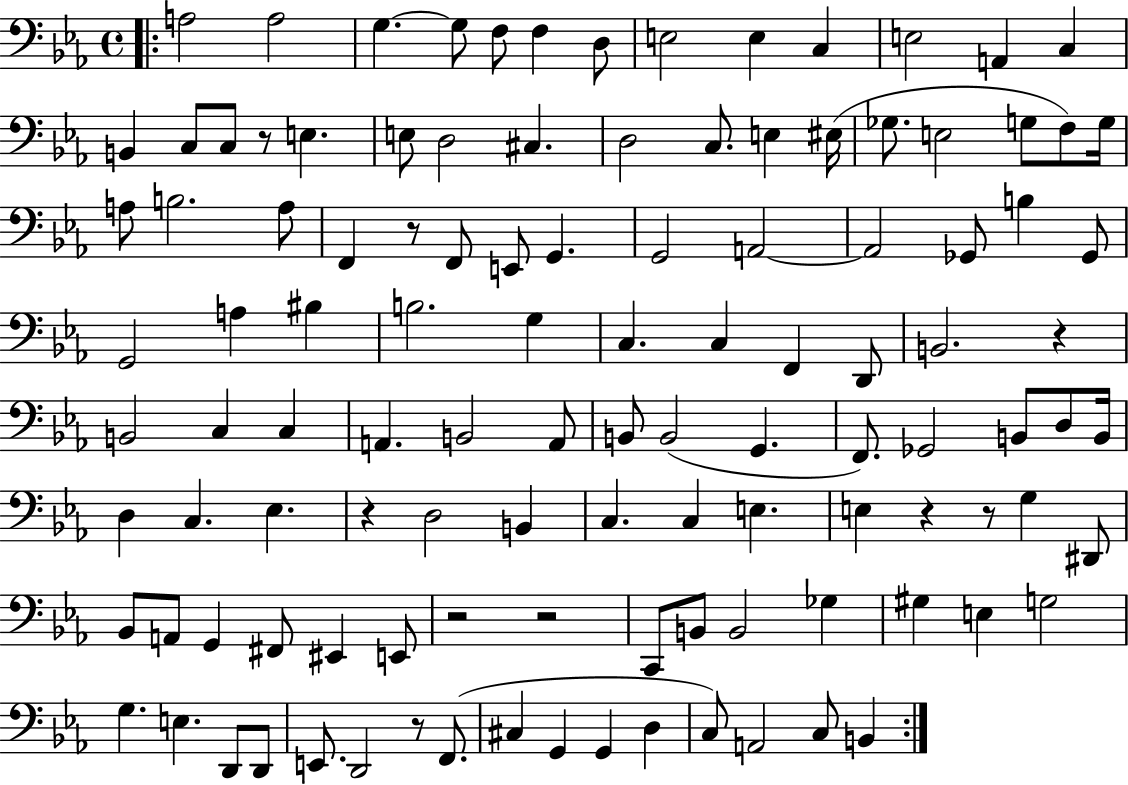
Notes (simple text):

A3/h A3/h G3/q. G3/e F3/e F3/q D3/e E3/h E3/q C3/q E3/h A2/q C3/q B2/q C3/e C3/e R/e E3/q. E3/e D3/h C#3/q. D3/h C3/e. E3/q E#3/s Gb3/e. E3/h G3/e F3/e G3/s A3/e B3/h. A3/e F2/q R/e F2/e E2/e G2/q. G2/h A2/h A2/h Gb2/e B3/q Gb2/e G2/h A3/q B#3/q B3/h. G3/q C3/q. C3/q F2/q D2/e B2/h. R/q B2/h C3/q C3/q A2/q. B2/h A2/e B2/e B2/h G2/q. F2/e. Gb2/h B2/e D3/e B2/s D3/q C3/q. Eb3/q. R/q D3/h B2/q C3/q. C3/q E3/q. E3/q R/q R/e G3/q D#2/e Bb2/e A2/e G2/q F#2/e E#2/q E2/e R/h R/h C2/e B2/e B2/h Gb3/q G#3/q E3/q G3/h G3/q. E3/q. D2/e D2/e E2/e. D2/h R/e F2/e. C#3/q G2/q G2/q D3/q C3/e A2/h C3/e B2/q